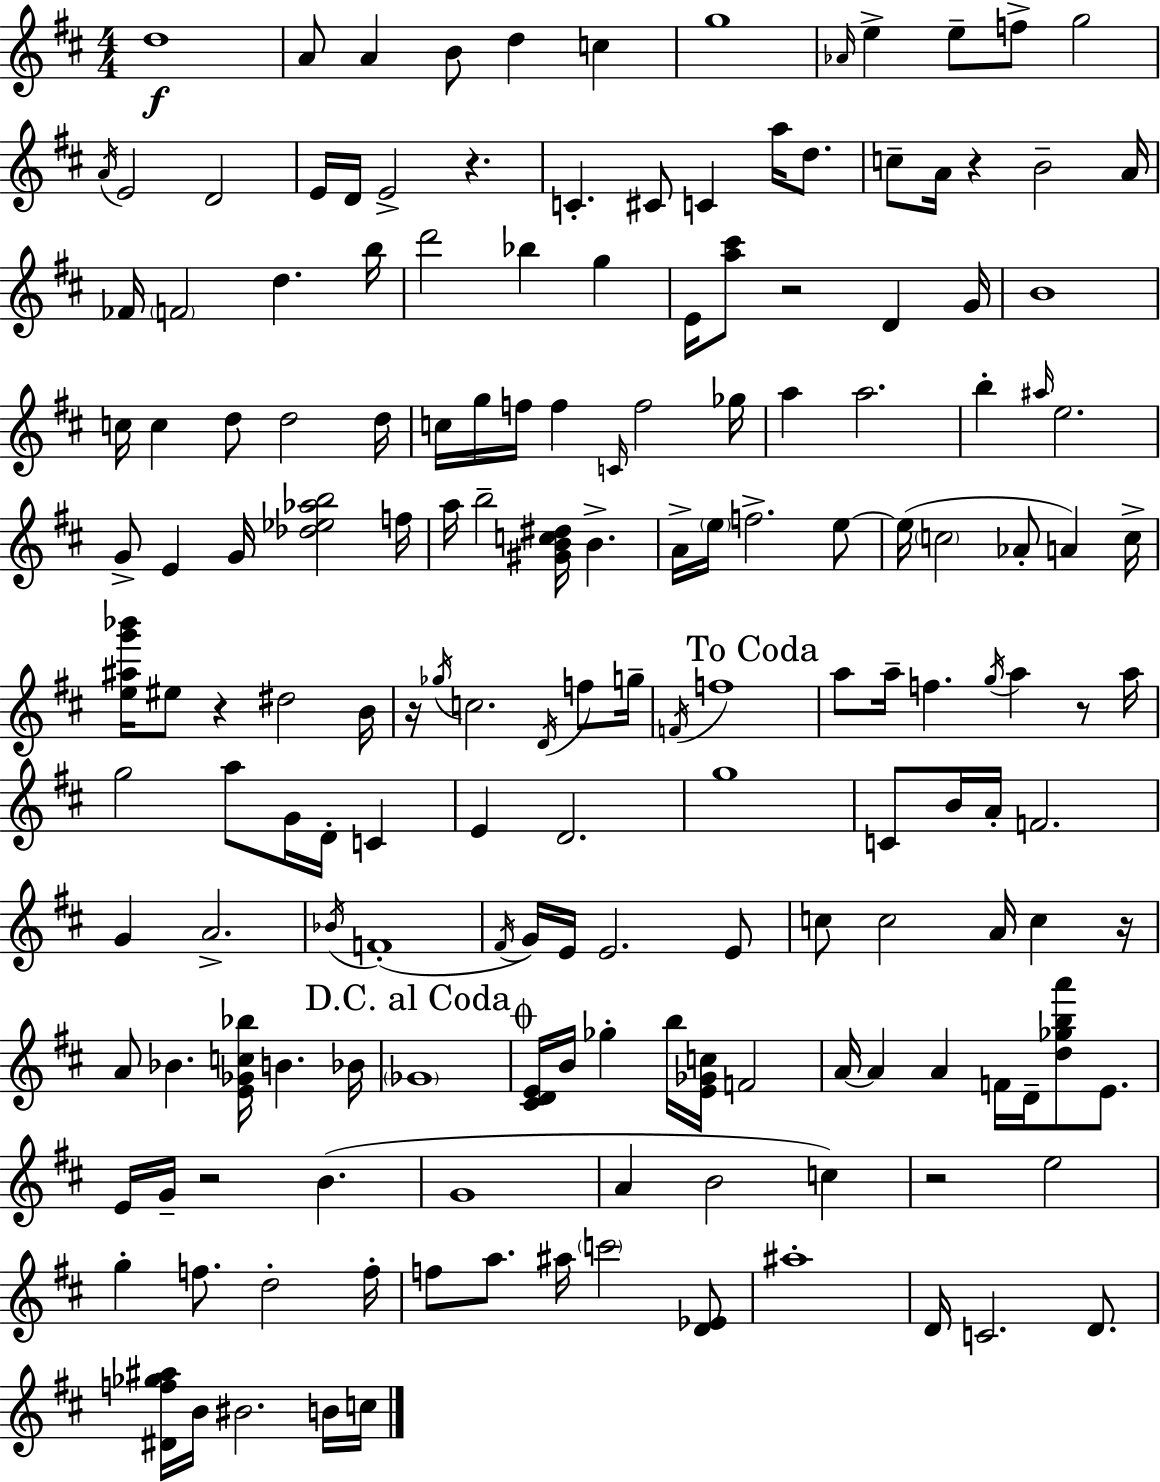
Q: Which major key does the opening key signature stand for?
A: D major